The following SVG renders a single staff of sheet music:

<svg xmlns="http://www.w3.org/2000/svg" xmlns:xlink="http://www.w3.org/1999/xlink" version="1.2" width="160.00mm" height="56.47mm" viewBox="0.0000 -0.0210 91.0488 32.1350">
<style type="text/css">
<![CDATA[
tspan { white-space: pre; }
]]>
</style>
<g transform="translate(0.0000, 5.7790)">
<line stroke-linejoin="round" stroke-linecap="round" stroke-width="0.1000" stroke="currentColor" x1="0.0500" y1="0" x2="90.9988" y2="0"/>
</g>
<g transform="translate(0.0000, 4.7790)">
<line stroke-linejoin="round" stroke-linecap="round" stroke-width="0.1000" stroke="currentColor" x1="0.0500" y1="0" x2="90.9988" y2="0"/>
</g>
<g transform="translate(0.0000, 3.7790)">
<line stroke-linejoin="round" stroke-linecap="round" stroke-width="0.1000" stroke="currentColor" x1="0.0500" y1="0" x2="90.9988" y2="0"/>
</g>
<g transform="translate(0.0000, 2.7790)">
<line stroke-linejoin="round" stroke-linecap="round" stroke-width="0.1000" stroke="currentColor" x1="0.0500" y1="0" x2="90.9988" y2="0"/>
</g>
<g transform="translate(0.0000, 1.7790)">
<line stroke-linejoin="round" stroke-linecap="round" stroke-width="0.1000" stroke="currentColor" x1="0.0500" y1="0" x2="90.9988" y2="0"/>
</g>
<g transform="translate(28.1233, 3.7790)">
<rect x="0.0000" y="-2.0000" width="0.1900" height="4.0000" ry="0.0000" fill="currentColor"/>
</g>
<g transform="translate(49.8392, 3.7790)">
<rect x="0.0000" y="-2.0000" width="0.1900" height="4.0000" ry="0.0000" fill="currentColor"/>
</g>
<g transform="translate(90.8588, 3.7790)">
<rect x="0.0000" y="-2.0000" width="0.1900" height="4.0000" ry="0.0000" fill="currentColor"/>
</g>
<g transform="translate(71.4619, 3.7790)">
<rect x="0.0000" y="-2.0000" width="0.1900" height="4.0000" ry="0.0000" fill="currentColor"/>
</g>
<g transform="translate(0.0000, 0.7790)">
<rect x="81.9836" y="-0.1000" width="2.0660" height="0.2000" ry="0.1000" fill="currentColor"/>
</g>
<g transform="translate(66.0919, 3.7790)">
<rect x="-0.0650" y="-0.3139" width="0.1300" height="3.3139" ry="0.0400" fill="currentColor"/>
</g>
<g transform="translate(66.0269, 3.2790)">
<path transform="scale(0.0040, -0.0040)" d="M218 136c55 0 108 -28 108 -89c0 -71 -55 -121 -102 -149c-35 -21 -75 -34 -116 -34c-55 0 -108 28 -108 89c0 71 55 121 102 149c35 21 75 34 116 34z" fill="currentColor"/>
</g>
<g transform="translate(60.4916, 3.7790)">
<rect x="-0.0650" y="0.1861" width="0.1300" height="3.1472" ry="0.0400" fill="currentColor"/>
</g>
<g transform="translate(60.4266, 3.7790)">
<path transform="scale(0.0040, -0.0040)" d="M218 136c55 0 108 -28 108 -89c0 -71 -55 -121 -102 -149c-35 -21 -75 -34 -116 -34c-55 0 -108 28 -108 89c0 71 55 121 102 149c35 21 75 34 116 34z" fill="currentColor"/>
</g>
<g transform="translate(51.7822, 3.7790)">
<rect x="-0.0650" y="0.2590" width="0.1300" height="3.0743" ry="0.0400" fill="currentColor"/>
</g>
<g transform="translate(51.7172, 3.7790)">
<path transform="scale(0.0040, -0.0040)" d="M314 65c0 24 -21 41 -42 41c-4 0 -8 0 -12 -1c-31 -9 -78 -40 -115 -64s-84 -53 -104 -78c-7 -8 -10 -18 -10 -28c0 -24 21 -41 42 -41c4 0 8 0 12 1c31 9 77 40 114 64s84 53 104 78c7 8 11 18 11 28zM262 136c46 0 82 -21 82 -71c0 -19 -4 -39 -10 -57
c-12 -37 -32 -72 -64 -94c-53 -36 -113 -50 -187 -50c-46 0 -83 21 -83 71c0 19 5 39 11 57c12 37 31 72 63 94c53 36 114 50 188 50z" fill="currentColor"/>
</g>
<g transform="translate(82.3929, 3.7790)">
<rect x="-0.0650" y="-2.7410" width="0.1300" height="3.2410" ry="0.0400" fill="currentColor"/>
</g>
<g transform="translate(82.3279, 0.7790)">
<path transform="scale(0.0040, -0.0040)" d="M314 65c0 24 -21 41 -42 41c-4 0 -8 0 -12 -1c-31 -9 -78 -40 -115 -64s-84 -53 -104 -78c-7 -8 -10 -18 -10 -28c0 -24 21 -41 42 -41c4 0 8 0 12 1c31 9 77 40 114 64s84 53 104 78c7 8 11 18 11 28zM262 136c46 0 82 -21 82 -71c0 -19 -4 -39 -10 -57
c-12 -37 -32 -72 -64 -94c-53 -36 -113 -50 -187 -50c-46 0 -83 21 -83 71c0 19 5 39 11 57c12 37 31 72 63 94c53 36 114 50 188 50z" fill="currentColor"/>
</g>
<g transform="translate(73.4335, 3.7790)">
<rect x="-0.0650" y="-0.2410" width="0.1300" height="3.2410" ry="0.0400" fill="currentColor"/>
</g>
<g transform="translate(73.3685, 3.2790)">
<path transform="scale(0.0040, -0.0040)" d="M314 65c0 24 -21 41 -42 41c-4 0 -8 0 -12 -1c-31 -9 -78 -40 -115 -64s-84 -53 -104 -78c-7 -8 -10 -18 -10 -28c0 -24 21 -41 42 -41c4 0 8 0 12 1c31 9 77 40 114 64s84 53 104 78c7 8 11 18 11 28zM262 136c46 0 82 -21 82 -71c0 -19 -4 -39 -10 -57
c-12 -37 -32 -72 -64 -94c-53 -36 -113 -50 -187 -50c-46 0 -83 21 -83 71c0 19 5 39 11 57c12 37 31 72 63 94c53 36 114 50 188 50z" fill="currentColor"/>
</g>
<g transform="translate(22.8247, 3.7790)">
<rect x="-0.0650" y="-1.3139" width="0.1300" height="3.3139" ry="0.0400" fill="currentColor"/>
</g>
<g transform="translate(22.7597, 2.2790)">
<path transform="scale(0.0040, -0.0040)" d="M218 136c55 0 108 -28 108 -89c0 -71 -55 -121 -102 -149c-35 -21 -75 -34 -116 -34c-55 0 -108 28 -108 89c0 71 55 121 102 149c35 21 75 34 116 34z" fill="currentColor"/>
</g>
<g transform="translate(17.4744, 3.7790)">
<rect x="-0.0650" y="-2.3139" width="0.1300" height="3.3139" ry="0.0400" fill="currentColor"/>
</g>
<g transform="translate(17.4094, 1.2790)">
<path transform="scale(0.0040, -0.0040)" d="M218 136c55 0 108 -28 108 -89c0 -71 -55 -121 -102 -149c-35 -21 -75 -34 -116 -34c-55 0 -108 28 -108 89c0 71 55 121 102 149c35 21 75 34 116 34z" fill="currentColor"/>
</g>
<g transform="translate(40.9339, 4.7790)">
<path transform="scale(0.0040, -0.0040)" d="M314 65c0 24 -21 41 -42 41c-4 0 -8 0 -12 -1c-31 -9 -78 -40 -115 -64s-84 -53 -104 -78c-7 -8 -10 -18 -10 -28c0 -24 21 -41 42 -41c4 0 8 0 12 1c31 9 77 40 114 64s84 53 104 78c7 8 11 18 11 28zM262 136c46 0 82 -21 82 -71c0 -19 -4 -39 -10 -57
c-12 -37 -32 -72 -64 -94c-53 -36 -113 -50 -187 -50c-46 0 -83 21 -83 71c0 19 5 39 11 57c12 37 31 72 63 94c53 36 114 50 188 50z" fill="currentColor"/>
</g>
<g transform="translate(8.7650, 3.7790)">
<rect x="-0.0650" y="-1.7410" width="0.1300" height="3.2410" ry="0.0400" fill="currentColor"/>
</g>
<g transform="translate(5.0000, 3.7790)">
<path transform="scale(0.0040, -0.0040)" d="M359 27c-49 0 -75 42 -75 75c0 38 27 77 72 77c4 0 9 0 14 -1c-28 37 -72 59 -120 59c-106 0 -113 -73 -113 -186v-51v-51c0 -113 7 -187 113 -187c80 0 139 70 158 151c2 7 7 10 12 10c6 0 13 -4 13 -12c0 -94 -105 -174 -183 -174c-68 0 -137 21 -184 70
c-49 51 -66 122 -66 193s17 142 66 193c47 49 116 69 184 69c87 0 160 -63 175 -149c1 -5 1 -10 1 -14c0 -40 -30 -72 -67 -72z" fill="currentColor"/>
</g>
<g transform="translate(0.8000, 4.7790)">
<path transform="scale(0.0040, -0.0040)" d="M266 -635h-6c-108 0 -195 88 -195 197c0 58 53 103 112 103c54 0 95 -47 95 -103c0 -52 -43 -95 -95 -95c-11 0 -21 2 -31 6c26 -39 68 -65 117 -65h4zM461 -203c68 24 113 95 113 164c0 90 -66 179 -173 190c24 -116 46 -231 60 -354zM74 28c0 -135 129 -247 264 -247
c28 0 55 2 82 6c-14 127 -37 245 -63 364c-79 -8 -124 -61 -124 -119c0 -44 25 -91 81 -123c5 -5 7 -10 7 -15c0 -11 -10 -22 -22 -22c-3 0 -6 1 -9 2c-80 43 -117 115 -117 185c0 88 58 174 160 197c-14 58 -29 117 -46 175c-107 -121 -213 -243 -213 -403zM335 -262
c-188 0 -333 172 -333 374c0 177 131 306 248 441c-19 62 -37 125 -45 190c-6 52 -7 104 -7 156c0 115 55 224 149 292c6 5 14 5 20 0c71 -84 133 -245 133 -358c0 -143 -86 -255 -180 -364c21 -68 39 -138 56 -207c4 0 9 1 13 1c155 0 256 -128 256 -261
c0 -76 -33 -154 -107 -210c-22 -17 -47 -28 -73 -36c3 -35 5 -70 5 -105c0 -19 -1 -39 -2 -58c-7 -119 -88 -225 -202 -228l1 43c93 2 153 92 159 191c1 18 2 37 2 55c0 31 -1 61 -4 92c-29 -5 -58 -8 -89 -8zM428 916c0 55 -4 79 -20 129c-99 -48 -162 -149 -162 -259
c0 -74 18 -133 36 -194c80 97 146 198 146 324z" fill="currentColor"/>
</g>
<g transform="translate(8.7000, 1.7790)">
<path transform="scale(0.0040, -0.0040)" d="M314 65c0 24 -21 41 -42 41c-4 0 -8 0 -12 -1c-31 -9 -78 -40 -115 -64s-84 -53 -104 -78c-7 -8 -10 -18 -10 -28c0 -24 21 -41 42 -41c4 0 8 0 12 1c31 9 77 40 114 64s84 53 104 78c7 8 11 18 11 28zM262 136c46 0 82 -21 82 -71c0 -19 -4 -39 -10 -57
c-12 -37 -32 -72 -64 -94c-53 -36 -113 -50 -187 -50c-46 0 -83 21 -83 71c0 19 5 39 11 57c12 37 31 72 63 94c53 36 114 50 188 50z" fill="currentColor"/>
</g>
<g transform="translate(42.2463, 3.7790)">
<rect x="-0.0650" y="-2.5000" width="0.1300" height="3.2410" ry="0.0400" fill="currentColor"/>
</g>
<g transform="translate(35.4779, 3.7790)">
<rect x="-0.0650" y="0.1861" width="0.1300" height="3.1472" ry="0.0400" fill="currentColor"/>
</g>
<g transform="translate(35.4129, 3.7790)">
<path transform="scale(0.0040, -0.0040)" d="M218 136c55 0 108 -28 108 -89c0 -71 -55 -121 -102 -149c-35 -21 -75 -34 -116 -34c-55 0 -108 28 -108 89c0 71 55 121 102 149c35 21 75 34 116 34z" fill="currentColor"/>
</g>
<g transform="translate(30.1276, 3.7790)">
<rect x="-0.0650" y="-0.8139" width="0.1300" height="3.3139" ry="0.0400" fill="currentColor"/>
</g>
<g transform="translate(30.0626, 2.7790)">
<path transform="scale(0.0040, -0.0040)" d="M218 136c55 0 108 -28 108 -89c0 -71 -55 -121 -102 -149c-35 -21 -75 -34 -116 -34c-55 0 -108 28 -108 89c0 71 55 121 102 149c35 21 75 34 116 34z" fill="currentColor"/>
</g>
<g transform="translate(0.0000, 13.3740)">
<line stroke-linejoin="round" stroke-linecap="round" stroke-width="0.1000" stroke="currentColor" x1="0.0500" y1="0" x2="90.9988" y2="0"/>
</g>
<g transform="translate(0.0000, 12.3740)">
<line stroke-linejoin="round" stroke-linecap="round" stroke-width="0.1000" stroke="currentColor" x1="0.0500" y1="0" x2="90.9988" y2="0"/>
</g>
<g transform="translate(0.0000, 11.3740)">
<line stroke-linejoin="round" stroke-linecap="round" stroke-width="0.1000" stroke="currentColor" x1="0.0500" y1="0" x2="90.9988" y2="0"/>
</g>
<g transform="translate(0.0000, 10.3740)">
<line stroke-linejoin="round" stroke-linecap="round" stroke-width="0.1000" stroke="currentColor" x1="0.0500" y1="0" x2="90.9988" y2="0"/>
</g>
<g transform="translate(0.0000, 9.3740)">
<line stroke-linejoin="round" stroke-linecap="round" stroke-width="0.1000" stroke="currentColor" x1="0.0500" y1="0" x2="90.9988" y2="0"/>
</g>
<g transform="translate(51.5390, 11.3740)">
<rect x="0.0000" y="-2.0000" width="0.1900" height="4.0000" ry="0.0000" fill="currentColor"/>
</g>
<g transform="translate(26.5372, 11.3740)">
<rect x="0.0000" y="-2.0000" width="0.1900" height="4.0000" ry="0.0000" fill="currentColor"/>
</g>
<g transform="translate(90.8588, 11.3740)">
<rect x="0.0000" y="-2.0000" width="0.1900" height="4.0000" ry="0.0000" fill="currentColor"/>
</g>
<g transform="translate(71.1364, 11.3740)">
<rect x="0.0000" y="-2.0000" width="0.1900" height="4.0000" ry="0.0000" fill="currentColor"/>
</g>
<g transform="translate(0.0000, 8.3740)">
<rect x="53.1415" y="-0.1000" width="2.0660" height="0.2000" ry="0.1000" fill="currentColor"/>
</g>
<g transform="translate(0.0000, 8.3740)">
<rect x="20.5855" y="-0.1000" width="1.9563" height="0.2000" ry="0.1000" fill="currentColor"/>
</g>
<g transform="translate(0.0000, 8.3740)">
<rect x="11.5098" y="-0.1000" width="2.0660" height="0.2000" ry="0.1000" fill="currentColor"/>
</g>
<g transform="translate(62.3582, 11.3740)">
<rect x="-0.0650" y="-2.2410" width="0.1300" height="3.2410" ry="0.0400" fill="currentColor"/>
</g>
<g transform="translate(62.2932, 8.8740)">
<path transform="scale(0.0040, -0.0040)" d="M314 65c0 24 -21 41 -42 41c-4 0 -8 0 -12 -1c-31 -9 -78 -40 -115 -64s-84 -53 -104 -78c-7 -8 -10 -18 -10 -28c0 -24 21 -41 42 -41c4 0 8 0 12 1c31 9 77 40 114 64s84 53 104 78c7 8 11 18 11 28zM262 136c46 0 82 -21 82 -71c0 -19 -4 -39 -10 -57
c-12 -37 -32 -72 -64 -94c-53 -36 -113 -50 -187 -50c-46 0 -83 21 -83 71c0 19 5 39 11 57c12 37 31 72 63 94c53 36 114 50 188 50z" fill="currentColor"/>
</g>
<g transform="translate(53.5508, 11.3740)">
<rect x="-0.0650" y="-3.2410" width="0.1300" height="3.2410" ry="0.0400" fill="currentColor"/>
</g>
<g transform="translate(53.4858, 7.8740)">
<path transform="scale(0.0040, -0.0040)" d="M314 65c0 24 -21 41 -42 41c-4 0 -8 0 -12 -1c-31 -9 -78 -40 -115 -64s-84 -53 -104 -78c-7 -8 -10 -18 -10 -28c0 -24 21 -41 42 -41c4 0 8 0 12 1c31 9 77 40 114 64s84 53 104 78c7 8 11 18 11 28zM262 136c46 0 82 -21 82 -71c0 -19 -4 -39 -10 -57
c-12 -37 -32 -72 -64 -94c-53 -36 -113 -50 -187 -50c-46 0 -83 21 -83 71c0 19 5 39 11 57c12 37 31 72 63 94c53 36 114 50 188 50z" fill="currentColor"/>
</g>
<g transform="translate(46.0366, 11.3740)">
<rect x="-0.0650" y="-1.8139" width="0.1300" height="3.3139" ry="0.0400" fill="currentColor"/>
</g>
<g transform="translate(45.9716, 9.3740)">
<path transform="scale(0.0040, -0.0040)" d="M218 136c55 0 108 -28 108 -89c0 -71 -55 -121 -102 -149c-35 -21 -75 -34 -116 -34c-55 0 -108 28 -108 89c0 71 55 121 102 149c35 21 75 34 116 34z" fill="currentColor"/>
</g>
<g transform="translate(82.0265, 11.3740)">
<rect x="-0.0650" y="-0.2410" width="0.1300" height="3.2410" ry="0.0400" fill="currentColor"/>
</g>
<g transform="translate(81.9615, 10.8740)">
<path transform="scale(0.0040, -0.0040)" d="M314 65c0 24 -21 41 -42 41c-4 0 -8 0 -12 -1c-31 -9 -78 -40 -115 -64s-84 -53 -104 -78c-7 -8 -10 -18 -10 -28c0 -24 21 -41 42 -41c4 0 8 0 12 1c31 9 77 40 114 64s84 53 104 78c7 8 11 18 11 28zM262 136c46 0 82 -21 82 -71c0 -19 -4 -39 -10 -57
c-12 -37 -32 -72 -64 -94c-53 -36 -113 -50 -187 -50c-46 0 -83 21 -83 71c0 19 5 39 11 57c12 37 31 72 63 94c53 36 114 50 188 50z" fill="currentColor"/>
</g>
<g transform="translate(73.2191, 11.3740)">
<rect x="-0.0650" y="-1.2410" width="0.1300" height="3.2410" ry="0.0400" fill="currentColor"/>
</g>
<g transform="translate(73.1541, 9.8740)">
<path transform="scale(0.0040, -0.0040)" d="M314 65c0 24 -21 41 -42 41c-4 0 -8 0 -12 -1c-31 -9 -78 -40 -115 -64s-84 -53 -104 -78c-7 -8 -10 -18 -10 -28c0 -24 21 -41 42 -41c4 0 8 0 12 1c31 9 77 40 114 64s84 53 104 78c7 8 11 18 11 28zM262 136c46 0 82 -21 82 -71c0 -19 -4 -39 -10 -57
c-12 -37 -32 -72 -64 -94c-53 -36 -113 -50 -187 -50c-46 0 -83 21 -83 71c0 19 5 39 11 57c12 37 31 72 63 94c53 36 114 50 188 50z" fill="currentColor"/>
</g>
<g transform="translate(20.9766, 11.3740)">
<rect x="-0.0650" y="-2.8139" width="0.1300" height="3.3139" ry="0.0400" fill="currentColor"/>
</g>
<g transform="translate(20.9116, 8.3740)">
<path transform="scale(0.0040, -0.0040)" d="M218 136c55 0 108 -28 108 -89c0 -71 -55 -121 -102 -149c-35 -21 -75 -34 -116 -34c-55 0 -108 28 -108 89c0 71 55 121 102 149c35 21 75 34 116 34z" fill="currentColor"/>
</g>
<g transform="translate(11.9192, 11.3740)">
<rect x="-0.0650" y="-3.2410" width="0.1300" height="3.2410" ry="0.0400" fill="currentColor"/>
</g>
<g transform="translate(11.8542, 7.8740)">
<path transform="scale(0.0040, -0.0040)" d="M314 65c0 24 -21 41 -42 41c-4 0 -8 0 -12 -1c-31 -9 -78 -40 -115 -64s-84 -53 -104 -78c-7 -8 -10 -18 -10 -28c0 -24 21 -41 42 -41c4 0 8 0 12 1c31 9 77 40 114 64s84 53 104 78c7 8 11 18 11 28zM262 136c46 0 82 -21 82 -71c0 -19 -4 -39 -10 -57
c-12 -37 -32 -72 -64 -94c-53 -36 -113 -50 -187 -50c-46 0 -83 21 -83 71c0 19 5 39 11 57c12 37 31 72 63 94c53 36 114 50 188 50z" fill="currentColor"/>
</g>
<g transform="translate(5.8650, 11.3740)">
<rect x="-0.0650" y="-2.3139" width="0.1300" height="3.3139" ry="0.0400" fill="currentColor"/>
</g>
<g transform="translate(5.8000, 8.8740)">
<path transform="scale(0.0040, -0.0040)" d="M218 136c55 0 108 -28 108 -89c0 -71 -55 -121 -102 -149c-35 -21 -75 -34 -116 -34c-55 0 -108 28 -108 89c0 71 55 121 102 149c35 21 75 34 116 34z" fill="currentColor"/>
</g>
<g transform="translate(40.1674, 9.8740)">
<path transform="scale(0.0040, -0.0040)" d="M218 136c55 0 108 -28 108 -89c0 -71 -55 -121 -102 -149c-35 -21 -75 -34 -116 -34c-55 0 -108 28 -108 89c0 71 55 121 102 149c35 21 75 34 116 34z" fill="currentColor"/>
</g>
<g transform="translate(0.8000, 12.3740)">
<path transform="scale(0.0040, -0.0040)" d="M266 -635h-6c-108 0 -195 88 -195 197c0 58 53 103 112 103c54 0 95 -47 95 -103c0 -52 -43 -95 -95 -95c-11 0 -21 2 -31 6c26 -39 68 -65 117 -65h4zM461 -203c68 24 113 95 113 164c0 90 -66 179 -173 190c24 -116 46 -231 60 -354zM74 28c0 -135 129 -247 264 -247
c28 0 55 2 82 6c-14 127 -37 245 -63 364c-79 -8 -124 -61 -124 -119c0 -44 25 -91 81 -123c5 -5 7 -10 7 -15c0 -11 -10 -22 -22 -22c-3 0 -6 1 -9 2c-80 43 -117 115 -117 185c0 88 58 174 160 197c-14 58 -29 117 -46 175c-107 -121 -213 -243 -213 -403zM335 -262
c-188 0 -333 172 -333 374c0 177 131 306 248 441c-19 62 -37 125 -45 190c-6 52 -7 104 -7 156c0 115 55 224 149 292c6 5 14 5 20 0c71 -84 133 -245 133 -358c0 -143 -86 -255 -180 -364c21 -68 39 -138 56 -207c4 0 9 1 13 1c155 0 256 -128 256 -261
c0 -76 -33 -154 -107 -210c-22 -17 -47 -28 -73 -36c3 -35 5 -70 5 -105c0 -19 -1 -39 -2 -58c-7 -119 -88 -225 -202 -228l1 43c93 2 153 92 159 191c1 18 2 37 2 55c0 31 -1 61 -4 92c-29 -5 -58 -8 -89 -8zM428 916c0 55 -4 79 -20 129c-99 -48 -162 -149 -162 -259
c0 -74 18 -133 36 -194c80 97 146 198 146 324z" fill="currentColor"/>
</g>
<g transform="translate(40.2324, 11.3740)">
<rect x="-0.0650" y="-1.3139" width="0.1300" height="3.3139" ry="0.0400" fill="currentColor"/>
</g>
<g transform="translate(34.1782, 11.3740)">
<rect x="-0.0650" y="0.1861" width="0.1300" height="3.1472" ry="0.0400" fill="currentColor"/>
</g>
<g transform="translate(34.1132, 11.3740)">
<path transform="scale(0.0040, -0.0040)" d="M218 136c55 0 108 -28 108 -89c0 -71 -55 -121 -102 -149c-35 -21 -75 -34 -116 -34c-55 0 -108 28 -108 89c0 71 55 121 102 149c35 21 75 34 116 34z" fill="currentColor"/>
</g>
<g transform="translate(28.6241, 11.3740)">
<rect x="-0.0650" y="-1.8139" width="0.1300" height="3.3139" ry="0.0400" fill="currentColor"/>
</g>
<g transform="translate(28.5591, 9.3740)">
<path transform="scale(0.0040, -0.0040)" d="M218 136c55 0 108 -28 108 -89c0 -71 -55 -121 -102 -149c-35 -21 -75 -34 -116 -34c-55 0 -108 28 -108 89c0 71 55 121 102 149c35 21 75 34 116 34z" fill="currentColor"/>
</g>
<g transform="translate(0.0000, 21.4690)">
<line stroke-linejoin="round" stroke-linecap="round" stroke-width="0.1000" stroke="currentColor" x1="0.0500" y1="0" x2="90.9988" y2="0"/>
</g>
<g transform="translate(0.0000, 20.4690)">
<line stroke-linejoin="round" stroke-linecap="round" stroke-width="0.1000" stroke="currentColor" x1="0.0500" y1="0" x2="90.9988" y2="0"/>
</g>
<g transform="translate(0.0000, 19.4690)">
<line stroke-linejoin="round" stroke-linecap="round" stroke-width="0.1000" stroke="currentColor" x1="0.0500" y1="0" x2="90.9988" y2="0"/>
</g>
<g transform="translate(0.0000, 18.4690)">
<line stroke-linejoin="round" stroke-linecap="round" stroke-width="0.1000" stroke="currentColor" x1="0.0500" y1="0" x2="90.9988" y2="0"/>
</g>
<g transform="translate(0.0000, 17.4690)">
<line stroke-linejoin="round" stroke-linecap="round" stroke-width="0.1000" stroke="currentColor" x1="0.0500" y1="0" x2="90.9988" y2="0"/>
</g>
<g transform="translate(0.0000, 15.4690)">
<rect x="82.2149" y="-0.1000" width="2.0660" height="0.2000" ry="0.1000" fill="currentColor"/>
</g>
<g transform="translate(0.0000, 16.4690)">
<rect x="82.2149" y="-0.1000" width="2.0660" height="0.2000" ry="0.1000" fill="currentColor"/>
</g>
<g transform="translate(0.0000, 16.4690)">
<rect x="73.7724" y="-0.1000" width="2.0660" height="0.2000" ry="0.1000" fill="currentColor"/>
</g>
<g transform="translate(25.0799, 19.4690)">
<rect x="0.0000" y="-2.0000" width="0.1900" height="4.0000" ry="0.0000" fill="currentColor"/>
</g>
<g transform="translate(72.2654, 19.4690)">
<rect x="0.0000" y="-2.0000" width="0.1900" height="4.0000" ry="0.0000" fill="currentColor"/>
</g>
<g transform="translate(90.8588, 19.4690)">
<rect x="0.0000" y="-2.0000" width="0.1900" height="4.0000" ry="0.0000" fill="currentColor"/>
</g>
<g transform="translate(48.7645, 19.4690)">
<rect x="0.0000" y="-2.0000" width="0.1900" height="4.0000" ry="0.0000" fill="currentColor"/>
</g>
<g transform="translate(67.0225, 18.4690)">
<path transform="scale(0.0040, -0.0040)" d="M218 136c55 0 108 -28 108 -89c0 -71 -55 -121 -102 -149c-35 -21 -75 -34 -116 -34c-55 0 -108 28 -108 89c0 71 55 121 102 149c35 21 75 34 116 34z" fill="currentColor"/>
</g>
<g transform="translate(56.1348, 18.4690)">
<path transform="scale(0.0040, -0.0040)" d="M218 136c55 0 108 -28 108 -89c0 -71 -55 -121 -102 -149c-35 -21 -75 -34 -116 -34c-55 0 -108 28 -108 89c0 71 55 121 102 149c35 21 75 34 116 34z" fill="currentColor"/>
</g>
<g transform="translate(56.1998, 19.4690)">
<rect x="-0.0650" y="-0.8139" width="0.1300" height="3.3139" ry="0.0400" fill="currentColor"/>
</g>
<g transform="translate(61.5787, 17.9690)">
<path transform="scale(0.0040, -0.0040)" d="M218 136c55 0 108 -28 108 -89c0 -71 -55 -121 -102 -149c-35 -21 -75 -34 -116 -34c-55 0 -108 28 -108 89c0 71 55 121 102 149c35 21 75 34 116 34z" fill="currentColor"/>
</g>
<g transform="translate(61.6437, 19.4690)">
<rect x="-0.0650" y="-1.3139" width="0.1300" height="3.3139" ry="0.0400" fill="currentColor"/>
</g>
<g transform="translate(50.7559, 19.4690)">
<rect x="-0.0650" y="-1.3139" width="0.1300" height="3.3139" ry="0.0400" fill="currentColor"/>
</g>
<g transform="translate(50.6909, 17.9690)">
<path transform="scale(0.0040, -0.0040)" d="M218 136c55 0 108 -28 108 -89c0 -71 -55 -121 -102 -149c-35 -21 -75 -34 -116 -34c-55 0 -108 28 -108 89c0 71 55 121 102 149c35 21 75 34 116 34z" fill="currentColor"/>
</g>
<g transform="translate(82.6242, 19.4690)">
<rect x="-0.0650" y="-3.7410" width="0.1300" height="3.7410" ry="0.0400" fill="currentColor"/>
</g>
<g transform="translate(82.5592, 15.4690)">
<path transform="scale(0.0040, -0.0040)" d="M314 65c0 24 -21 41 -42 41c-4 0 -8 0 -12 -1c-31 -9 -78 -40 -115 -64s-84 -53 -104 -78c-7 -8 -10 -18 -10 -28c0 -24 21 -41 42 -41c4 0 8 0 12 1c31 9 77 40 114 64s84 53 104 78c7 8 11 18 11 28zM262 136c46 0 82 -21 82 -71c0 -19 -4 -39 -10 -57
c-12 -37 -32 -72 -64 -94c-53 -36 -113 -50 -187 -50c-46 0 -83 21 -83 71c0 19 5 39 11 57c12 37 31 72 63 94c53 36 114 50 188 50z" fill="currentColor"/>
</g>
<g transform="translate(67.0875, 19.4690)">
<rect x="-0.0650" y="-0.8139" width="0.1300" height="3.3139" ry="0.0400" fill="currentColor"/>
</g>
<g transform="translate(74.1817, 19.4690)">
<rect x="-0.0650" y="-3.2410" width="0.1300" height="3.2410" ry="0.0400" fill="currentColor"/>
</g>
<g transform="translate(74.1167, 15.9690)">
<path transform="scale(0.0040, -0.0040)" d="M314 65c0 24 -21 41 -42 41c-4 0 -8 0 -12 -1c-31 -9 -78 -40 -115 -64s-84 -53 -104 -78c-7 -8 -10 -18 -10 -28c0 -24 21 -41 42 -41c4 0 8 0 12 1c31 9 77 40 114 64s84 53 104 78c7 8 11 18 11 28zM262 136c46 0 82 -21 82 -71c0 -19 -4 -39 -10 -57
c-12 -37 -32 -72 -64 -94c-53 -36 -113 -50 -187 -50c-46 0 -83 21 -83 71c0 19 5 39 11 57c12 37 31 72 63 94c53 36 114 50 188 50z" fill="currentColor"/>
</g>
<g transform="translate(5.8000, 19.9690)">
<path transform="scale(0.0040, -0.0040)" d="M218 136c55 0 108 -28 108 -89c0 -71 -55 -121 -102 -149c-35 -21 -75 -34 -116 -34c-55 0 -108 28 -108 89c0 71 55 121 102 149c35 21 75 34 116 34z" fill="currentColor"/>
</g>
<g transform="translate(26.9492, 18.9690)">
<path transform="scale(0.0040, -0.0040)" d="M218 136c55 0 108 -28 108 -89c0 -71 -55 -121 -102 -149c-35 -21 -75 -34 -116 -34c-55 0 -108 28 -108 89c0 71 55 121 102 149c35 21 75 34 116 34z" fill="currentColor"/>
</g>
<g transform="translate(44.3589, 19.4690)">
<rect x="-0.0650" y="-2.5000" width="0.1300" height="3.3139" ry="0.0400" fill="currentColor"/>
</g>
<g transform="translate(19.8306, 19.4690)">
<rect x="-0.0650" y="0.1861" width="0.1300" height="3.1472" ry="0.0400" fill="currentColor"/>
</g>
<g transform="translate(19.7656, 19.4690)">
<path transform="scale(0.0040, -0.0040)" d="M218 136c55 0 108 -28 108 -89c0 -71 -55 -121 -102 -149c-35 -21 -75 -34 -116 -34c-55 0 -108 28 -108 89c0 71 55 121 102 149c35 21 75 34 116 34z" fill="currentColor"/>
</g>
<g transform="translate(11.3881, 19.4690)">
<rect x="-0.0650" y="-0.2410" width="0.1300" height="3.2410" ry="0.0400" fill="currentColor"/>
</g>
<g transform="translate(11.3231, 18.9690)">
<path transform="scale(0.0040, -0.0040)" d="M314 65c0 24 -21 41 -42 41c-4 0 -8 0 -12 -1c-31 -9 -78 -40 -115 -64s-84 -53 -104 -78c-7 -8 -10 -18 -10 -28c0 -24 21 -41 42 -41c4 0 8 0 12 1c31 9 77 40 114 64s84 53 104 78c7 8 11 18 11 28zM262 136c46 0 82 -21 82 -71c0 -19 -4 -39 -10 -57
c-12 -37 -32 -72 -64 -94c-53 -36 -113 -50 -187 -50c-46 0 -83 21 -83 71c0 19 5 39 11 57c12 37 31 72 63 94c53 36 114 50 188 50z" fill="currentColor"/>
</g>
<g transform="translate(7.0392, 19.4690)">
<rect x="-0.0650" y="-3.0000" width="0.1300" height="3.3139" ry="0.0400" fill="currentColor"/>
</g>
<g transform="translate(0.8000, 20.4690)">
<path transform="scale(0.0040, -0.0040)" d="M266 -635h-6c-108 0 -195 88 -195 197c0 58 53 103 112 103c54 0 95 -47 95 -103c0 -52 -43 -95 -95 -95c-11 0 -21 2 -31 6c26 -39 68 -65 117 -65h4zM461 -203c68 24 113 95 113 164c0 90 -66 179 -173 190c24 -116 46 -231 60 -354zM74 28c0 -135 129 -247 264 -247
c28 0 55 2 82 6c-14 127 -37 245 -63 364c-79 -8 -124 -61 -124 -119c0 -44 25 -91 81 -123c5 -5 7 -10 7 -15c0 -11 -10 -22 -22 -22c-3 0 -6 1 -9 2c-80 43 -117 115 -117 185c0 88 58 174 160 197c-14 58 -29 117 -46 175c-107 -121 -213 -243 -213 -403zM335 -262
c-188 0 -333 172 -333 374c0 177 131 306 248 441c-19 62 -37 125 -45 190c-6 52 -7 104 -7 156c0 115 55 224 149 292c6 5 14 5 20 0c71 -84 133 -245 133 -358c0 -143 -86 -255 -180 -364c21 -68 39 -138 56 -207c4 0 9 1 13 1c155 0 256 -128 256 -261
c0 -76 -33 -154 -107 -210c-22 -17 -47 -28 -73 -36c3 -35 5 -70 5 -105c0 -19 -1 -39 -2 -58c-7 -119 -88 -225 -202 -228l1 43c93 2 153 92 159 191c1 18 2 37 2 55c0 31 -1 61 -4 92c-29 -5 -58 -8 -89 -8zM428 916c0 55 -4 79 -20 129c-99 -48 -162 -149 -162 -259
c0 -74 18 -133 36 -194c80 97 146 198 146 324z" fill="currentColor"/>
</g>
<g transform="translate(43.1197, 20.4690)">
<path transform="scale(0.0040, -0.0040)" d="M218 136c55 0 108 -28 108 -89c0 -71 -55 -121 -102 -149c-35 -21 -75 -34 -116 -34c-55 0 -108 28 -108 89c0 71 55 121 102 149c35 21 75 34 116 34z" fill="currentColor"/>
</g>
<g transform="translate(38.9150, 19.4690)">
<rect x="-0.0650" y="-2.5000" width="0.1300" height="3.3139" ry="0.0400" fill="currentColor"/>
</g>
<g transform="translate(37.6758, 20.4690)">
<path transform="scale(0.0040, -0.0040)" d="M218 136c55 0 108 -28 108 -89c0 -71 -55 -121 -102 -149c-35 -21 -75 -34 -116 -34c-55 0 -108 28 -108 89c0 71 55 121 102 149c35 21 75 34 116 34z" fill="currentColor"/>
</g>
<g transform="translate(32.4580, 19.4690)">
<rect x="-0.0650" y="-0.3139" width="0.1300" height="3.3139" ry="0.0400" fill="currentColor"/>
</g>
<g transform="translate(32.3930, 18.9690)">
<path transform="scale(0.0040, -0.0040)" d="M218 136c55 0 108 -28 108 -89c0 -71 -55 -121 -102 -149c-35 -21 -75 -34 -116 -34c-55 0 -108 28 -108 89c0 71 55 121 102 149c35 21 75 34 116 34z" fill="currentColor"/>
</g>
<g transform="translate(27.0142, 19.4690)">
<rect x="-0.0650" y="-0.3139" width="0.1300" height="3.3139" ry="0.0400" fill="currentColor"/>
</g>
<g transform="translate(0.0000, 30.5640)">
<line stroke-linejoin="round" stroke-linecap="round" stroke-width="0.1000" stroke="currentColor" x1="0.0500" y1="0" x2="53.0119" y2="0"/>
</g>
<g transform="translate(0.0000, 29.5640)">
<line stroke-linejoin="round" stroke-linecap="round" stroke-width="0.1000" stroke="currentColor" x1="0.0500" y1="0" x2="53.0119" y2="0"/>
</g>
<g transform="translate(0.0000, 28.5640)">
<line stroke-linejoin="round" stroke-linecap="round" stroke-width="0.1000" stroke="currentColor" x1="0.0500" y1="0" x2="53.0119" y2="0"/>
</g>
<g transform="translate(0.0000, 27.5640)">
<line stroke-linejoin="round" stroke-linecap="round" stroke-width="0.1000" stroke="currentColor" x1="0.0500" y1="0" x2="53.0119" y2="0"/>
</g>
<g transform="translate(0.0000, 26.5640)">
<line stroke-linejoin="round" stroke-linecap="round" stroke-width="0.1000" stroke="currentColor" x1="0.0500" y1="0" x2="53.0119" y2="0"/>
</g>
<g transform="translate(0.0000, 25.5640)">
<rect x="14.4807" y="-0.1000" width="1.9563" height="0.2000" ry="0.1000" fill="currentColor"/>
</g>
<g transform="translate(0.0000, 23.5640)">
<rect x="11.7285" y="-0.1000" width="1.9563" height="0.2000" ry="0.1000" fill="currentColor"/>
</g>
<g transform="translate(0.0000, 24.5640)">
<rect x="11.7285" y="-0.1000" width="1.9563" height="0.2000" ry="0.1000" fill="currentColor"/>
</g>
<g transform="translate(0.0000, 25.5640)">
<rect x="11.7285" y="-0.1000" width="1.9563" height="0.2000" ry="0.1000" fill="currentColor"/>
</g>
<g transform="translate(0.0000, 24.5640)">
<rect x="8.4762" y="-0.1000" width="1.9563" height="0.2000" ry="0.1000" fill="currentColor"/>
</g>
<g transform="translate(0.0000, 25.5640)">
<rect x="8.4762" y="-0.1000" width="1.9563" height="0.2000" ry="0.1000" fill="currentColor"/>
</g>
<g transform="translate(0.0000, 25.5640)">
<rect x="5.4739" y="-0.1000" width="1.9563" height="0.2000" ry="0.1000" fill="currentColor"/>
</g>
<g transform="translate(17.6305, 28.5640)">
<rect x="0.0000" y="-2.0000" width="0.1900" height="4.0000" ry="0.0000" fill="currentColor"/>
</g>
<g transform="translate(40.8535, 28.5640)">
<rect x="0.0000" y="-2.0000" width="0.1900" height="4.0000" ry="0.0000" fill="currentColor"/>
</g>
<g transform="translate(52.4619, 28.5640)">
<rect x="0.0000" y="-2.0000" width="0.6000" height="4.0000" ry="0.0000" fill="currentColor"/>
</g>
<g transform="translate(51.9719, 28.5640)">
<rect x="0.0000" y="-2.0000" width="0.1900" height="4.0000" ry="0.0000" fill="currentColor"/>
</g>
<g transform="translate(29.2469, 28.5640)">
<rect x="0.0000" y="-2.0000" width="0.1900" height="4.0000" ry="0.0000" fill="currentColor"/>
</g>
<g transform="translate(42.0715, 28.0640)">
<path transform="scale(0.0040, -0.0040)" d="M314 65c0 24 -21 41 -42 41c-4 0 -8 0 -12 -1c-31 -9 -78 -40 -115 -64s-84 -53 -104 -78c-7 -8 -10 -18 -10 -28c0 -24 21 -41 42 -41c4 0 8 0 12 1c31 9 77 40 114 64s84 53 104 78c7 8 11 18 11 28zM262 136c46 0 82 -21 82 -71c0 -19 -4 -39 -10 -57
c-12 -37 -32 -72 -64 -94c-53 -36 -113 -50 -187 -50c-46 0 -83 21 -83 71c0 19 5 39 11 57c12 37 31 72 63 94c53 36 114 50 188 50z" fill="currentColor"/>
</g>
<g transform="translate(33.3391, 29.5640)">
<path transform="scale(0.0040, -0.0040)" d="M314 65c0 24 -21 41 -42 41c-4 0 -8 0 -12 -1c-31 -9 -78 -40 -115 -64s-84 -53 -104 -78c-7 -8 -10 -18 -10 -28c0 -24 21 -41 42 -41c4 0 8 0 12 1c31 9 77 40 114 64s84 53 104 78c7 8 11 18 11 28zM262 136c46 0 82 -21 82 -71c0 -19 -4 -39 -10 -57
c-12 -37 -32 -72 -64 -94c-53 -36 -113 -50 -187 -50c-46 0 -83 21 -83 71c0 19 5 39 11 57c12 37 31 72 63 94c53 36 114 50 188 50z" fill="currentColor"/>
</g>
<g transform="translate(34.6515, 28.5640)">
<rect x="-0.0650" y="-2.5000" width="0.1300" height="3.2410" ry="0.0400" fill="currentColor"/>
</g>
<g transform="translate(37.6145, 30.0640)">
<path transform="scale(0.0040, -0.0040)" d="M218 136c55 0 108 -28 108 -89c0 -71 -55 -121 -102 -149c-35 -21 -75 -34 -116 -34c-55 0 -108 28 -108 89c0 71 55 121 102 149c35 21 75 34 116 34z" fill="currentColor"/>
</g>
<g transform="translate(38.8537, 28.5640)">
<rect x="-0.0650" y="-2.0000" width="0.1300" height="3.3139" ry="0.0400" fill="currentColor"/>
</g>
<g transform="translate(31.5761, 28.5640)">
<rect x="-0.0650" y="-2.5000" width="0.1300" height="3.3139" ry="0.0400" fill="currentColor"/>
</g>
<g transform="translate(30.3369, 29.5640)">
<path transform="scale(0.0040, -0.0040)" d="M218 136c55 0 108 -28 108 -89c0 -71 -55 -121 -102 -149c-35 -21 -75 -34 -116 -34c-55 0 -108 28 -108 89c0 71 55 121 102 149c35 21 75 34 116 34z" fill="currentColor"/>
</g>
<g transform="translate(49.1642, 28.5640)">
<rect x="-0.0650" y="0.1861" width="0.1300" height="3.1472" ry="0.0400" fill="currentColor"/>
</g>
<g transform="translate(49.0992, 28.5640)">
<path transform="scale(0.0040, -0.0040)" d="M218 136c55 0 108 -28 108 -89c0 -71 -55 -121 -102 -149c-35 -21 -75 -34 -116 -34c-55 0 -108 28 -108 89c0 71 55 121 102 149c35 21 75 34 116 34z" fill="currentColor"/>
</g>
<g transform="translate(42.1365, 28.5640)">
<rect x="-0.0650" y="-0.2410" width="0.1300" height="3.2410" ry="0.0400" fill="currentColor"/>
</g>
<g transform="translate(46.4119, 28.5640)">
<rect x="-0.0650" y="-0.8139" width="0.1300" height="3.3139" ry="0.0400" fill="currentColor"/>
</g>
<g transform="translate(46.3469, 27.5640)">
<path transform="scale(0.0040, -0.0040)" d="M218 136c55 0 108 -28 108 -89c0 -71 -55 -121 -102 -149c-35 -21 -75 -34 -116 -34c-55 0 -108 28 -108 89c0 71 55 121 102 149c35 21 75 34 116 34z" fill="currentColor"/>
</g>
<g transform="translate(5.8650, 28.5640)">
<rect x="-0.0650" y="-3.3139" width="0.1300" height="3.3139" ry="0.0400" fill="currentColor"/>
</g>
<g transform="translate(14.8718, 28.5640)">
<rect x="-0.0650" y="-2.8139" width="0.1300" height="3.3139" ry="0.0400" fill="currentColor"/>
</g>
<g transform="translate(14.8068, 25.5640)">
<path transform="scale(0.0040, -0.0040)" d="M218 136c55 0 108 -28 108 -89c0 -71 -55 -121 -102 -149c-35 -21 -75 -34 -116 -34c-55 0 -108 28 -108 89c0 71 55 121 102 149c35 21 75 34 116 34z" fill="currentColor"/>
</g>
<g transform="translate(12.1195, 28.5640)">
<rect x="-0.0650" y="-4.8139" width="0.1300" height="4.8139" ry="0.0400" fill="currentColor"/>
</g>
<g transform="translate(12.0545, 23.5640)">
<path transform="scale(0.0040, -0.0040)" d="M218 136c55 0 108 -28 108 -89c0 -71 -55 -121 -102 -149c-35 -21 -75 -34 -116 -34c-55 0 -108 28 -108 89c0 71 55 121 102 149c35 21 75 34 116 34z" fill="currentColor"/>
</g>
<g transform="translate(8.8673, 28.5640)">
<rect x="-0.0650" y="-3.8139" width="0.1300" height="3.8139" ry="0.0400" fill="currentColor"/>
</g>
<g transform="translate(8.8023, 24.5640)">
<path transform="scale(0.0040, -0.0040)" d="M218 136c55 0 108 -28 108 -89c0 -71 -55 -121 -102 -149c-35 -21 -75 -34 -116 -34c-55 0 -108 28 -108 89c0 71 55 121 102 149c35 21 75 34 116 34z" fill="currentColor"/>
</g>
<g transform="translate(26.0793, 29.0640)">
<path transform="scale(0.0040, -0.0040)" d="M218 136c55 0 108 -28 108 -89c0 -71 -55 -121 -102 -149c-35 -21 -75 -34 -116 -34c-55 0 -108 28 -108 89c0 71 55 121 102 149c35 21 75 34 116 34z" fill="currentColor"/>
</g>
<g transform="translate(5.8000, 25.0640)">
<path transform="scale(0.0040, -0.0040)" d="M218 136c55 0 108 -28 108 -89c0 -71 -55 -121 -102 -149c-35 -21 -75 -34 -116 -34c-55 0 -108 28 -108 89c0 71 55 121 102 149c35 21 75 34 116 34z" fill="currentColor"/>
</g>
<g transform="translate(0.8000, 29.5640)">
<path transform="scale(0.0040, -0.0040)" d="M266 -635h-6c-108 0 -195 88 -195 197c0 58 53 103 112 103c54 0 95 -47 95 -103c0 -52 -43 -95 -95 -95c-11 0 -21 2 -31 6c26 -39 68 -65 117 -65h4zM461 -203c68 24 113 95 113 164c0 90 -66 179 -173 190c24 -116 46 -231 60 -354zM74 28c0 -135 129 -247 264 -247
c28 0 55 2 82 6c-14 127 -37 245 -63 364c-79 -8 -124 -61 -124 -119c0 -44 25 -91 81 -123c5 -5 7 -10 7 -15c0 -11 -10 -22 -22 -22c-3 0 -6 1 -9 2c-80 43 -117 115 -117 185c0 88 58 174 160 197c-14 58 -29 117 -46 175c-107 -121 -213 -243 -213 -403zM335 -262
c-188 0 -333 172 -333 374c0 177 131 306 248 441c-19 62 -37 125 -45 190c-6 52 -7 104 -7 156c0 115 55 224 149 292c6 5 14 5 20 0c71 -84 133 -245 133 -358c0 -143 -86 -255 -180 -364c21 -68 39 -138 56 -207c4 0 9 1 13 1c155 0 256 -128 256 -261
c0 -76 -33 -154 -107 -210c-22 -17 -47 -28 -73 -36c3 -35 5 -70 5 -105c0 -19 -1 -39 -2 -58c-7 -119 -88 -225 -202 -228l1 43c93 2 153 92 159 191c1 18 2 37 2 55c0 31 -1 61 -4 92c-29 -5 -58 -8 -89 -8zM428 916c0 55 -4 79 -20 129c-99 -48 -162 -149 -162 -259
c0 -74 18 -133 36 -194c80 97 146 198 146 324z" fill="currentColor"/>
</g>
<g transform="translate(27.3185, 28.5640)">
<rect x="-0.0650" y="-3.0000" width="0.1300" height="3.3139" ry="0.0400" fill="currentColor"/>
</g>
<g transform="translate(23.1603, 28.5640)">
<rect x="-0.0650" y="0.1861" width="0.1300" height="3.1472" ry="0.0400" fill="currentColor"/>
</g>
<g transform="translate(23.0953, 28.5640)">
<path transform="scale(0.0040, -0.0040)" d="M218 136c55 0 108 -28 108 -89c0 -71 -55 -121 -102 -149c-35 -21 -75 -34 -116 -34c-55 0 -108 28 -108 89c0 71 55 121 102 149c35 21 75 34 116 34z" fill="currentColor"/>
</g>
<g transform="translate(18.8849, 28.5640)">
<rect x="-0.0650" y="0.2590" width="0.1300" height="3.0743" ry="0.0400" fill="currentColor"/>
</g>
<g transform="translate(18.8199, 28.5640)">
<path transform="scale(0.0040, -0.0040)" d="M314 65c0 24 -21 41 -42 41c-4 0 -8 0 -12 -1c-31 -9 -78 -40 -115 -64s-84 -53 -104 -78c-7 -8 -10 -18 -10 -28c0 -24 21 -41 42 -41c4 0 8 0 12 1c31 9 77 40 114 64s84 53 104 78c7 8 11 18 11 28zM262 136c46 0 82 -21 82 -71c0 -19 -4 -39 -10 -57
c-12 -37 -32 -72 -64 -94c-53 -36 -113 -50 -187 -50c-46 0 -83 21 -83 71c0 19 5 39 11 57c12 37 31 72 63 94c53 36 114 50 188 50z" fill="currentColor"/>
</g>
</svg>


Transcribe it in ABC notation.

X:1
T:
M:C
L:1/8
K:C
f4 g2 e2 | d2 B2 G4 | B4 B2 c2 | c4 a4 |
g2 b4 a2 | f2 B2 e2 f2 | b4 g4 | e4 c4 |
A2 c4 B2 | c2 c2 G2 G2 | e2 d2 e2 d2 | b4 c'4 |
b2 c'2 e'2 a2 | B4 B2 A2 | G2 G4 F2 | c4 d2 B2 |]